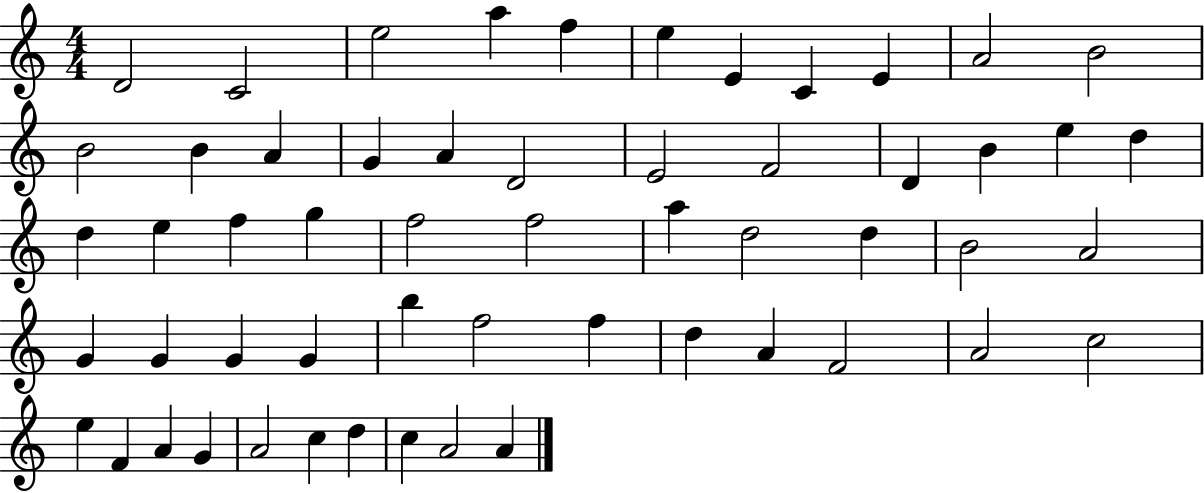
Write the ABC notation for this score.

X:1
T:
M:4/4
L:1/8
K:C
D4 C4 | e4 a2 f2 | e2 E2 C2 E2 | A4 B4 |
B4 B2 A2 | G2 A2 D4 | E4 F4 | D2 B2 e2 d2 |
d2 e2 f2 g2 | f4 f4 | a2 d4 d2 | B4 A4 |
G2 G2 G2 G2 | b2 f4 f2 | d2 A2 F4 | A4 c4 |
e2 F2 A2 G2 | A4 c2 d2 | c2 A4 A2 |]